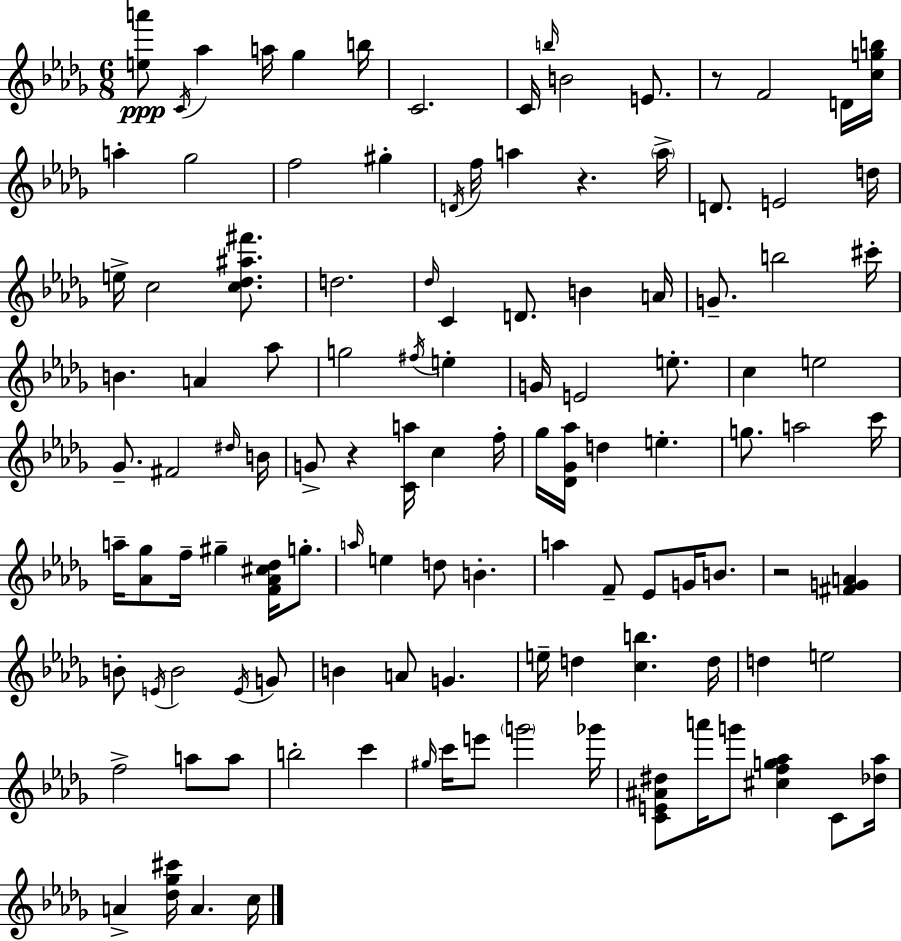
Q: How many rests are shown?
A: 4